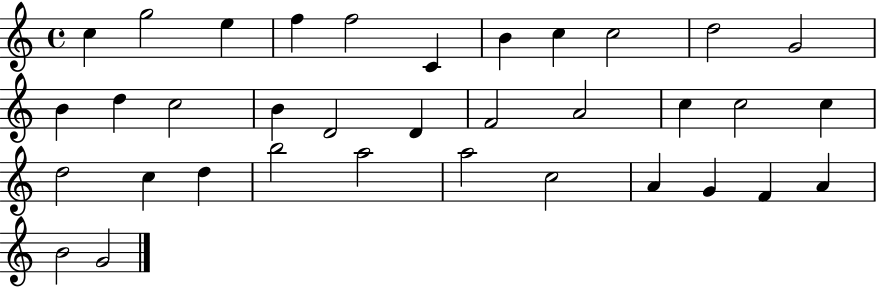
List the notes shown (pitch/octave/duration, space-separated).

C5/q G5/h E5/q F5/q F5/h C4/q B4/q C5/q C5/h D5/h G4/h B4/q D5/q C5/h B4/q D4/h D4/q F4/h A4/h C5/q C5/h C5/q D5/h C5/q D5/q B5/h A5/h A5/h C5/h A4/q G4/q F4/q A4/q B4/h G4/h